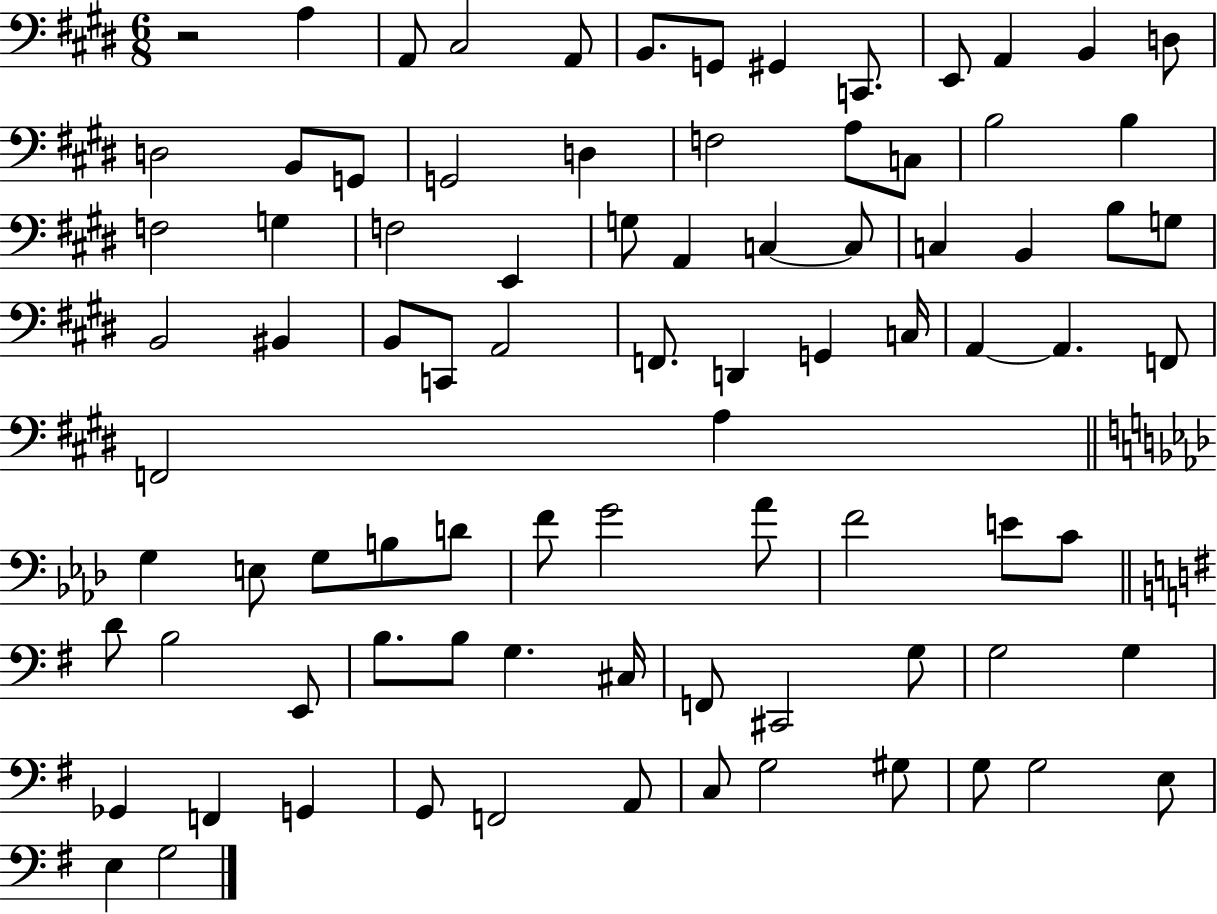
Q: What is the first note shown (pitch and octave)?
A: A3